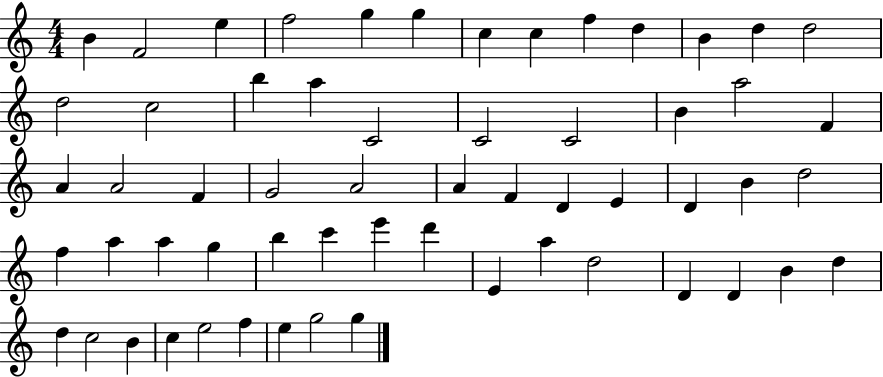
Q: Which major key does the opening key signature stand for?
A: C major